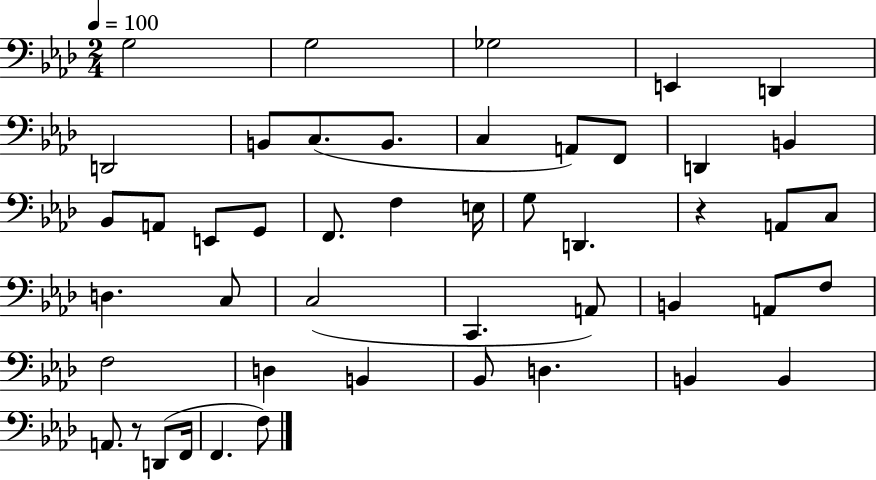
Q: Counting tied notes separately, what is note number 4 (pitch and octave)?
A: E2